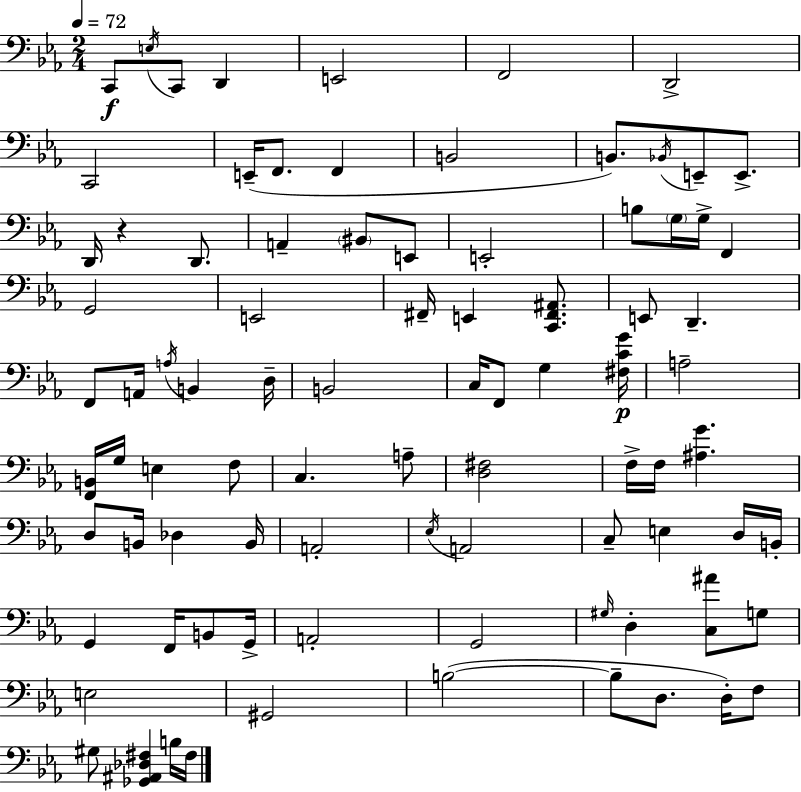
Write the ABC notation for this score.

X:1
T:
M:2/4
L:1/8
Q:1/4=72
K:Cm clef=bass
!f!C,, {/=E,/2} C,, D,,2 | =E,,4 | F,,4 | !accent!D,,4 |
C,,4 | (!tenuto!=E,,/2 F,,3/2 F,,2 | =B,,4 | =B,,3/2) {/_B,,/2} !tenuto!=E,, !accent!=E,,3/2 |
D,,/2 z2 D,,3/2 | !tenuto!=A,,2 ^B,, =E,, | .=E,,4 | =B, G,/2 !accent!G,/2 F,,2 |
G,,4 | =E,,4 | !tenuto!^F,,/2 =E,,2 [C,,^F,,^A,,]3/2 | =E,, !tenuto!D,,3 |
F,, =A,,/2 {/=A,/2} =B,,2 !tenuto!D,/2 | =B,,4 | C,/2 F,, G,2 !p![^F,CG]/2 | !tenuto!=A,4 |
[F,,=B,,]/2 G,/2 =E,2 F, | C,3 !tenuto!=A, | [D,^F,]4 | !accent!F,/2 F,/2 [^A,G]3 |
D, =B,,/2 _D,2 =B,,/2 | .=A,,4 | {/E,/2} =A,,4 | !tenuto!C, =E,2 D,/2 .=B,,/2 |
G,,2 F,,/2 =B,, !accent!G,,/2 | .=A,,4 | G,,4 | {^G,/2} .D,2 [C,^A] =G, |
=E,4 | ^G,,4 | (=B,4- | !tenuto!=B, D,3/2 .D,/2) F, |
^G, [_G,,^A,,_D,^F,]2 =B,/2 ^F,/2 |]